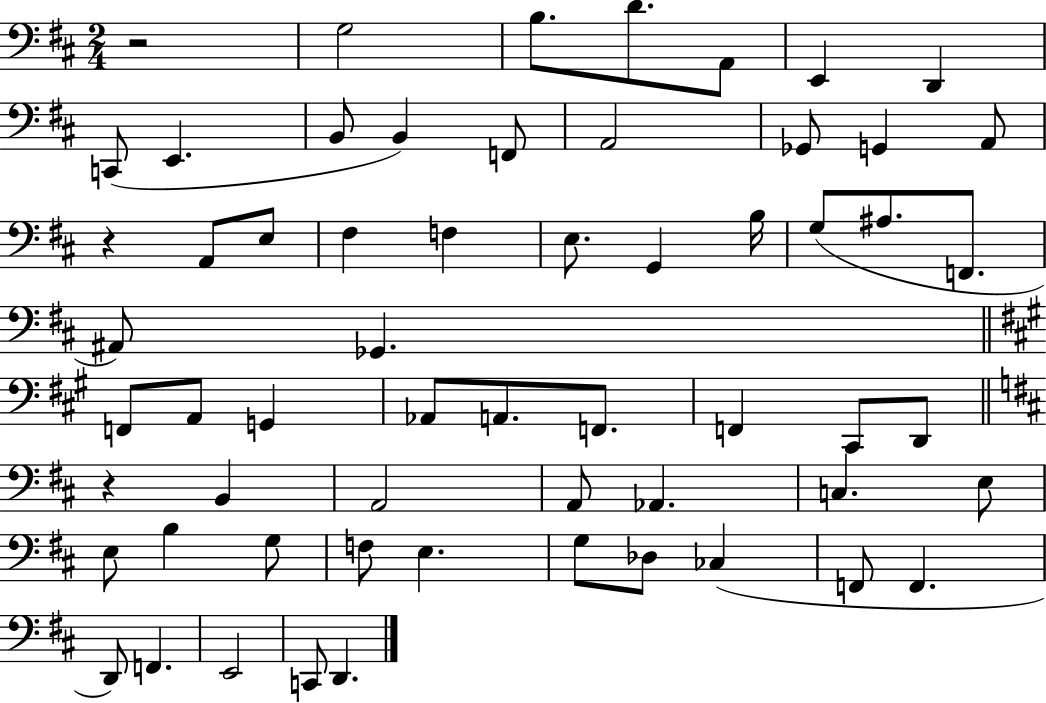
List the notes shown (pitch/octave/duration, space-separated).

R/h G3/h B3/e. D4/e. A2/e E2/q D2/q C2/e E2/q. B2/e B2/q F2/e A2/h Gb2/e G2/q A2/e R/q A2/e E3/e F#3/q F3/q E3/e. G2/q B3/s G3/e A#3/e. F2/e. A#2/e Gb2/q. F2/e A2/e G2/q Ab2/e A2/e. F2/e. F2/q C#2/e D2/e R/q B2/q A2/h A2/e Ab2/q. C3/q. E3/e E3/e B3/q G3/e F3/e E3/q. G3/e Db3/e Cb3/q F2/e F2/q. D2/e F2/q. E2/h C2/e D2/q.